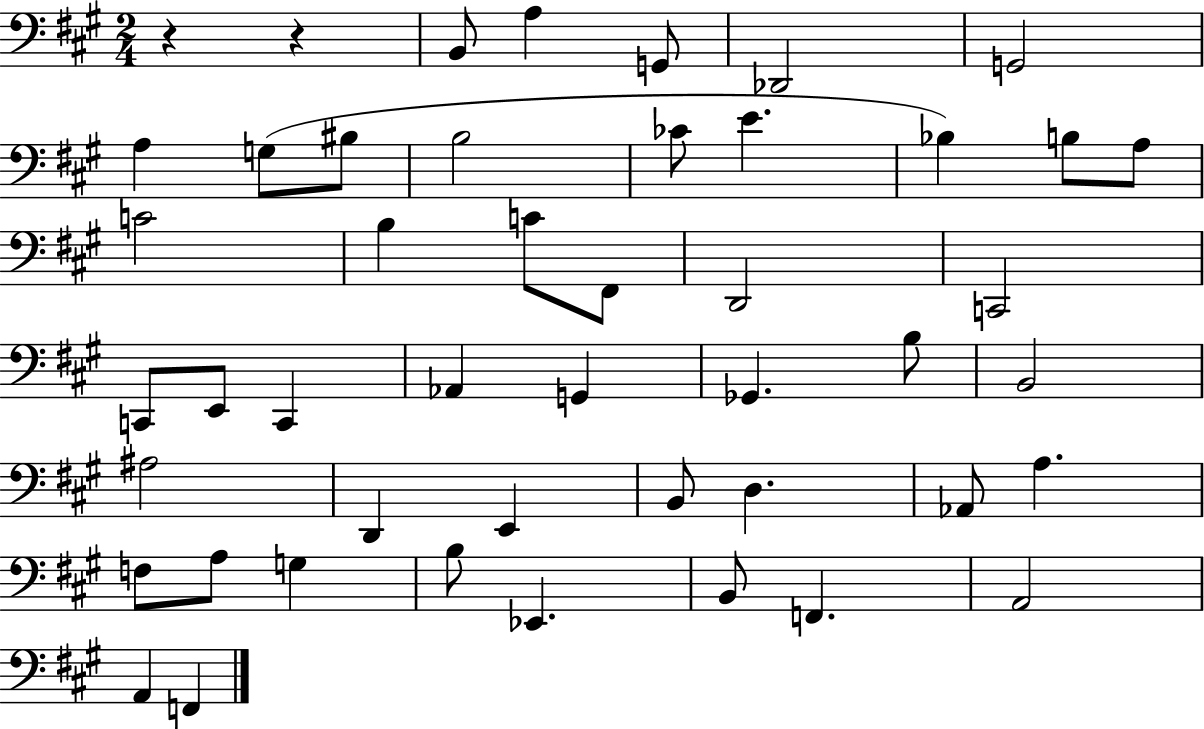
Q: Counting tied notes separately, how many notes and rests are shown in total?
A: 47